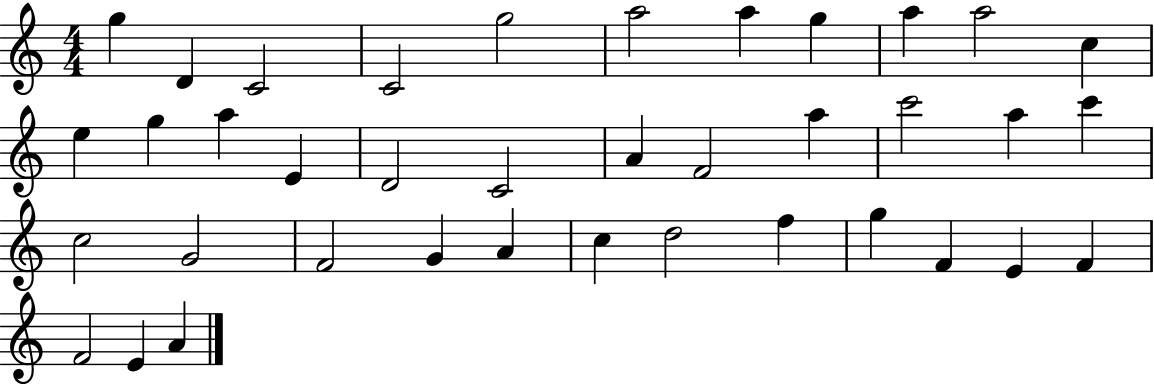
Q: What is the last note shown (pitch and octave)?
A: A4